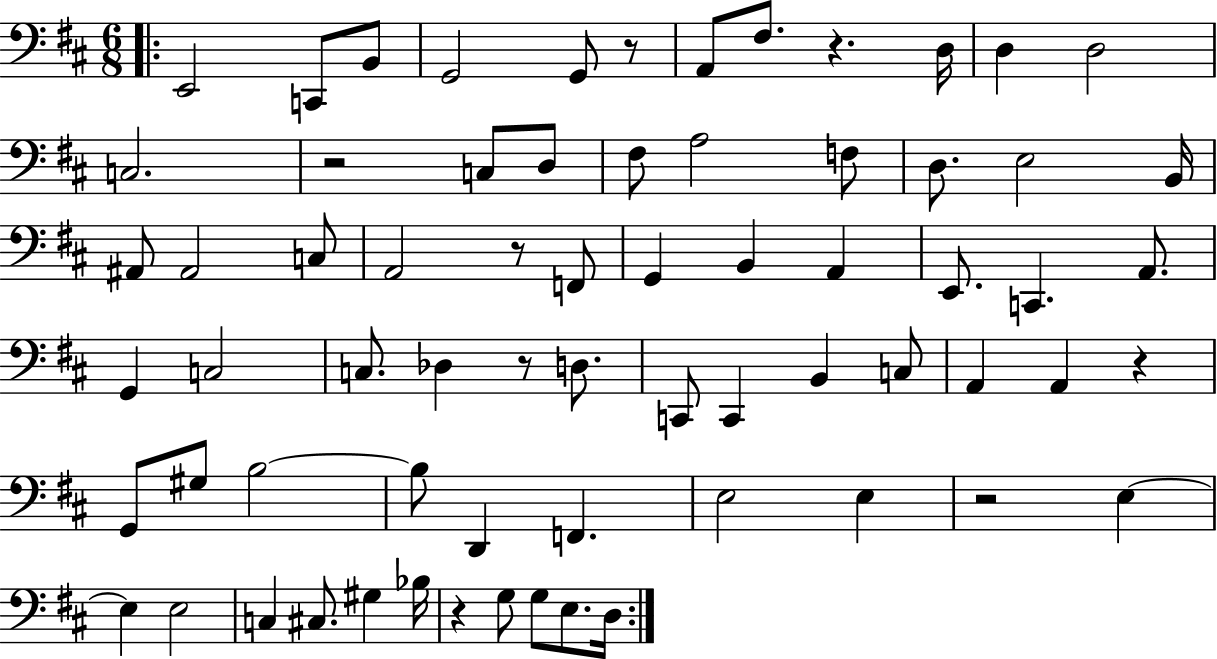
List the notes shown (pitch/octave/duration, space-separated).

E2/h C2/e B2/e G2/h G2/e R/e A2/e F#3/e. R/q. D3/s D3/q D3/h C3/h. R/h C3/e D3/e F#3/e A3/h F3/e D3/e. E3/h B2/s A#2/e A#2/h C3/e A2/h R/e F2/e G2/q B2/q A2/q E2/e. C2/q. A2/e. G2/q C3/h C3/e. Db3/q R/e D3/e. C2/e C2/q B2/q C3/e A2/q A2/q R/q G2/e G#3/e B3/h B3/e D2/q F2/q. E3/h E3/q R/h E3/q E3/q E3/h C3/q C#3/e. G#3/q Bb3/s R/q G3/e G3/e E3/e. D3/s